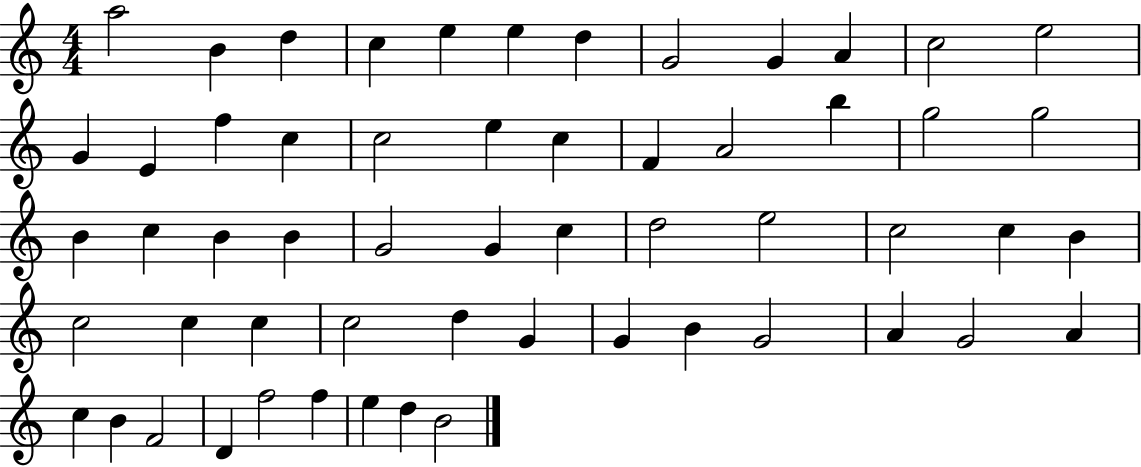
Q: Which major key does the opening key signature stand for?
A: C major